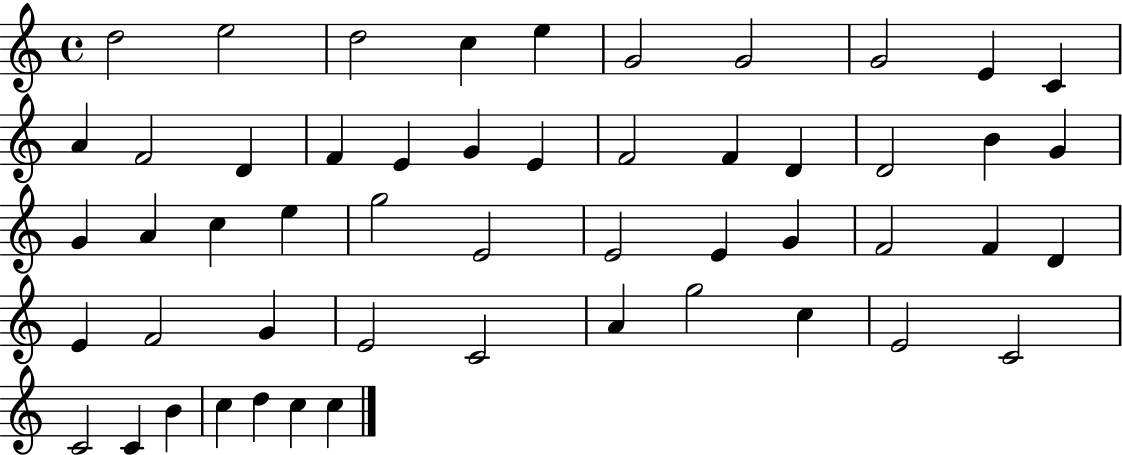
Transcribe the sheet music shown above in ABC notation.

X:1
T:
M:C
L:1/8
K:C
d4 e4 | d4 c2 e2 | G4 G4 | G4 E2 C2 |
A2 F4 D2 | F2 E2 G2 E2 | F4 F2 D2 | D4 B2 G2 |
G2 A2 c2 e2 | g4 E4 | E4 E2 G2 | F4 F2 D2 |
E2 F4 G2 | E4 C4 | A2 g4 c2 | E4 C4 |
C4 C2 B2 | c2 d2 c2 c2 |]